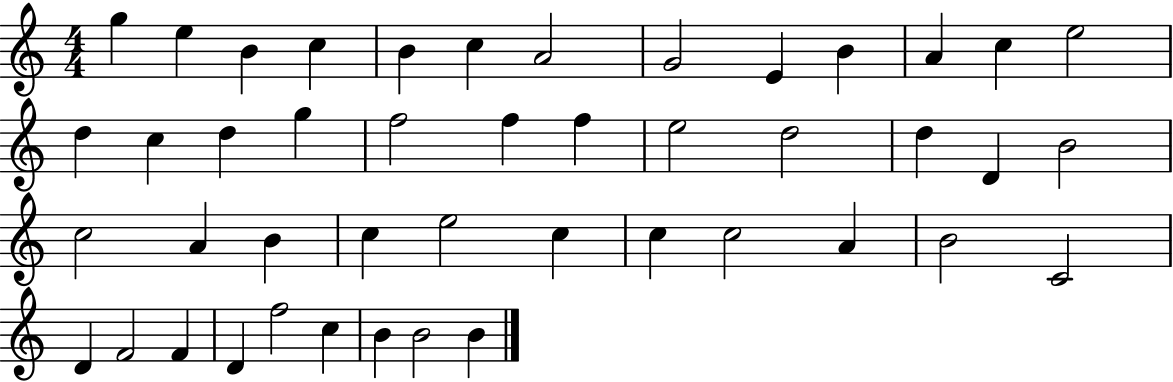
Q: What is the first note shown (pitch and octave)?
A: G5